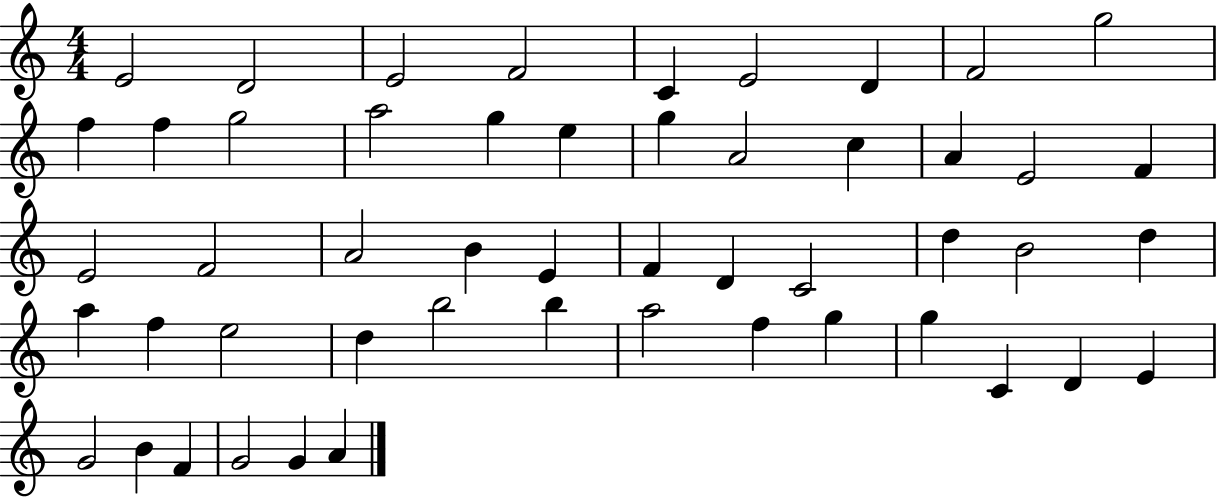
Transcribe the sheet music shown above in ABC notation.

X:1
T:
M:4/4
L:1/8
K:C
E4 D4 | E4 F4 | C2 E4 D2 | F4 g4 |
f2 f2 g4 | a4 g2 e2 | g2 A4 c2 | A2 E4 F2 |
E4 F4 | A4 B2 E2 | F2 D2 C4 | d2 B4 d2 |
a2 f2 e4 | d2 b4 b2 | a4 f2 g2 | g2 C2 D2 E2 |
G4 B2 F2 | G4 G2 A2 |]